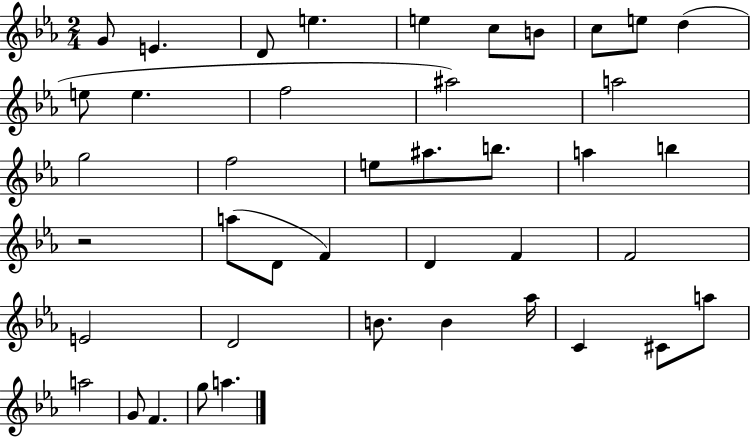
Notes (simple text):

G4/e E4/q. D4/e E5/q. E5/q C5/e B4/e C5/e E5/e D5/q E5/e E5/q. F5/h A#5/h A5/h G5/h F5/h E5/e A#5/e. B5/e. A5/q B5/q R/h A5/e D4/e F4/q D4/q F4/q F4/h E4/h D4/h B4/e. B4/q Ab5/s C4/q C#4/e A5/e A5/h G4/e F4/q. G5/e A5/q.